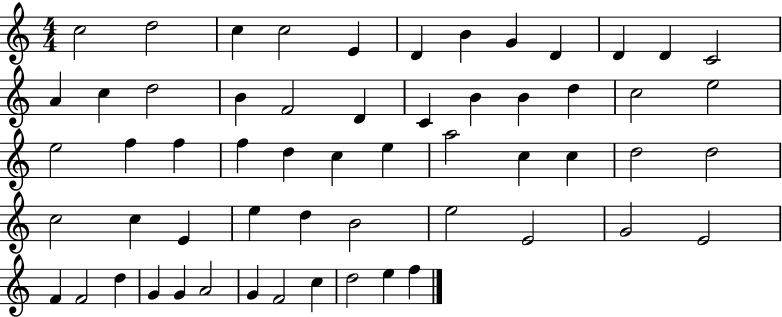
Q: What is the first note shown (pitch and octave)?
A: C5